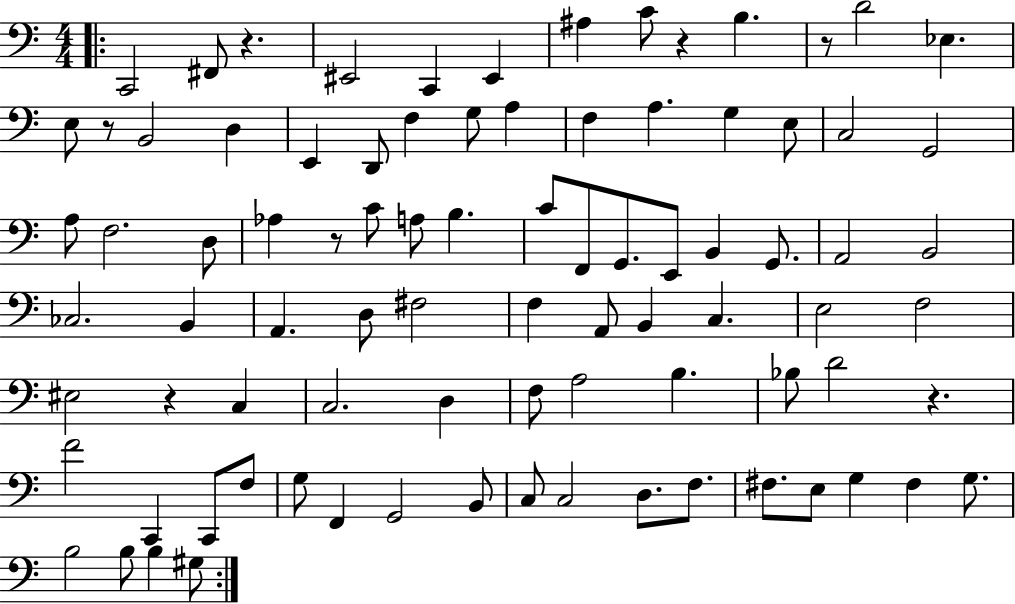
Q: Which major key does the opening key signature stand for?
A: C major